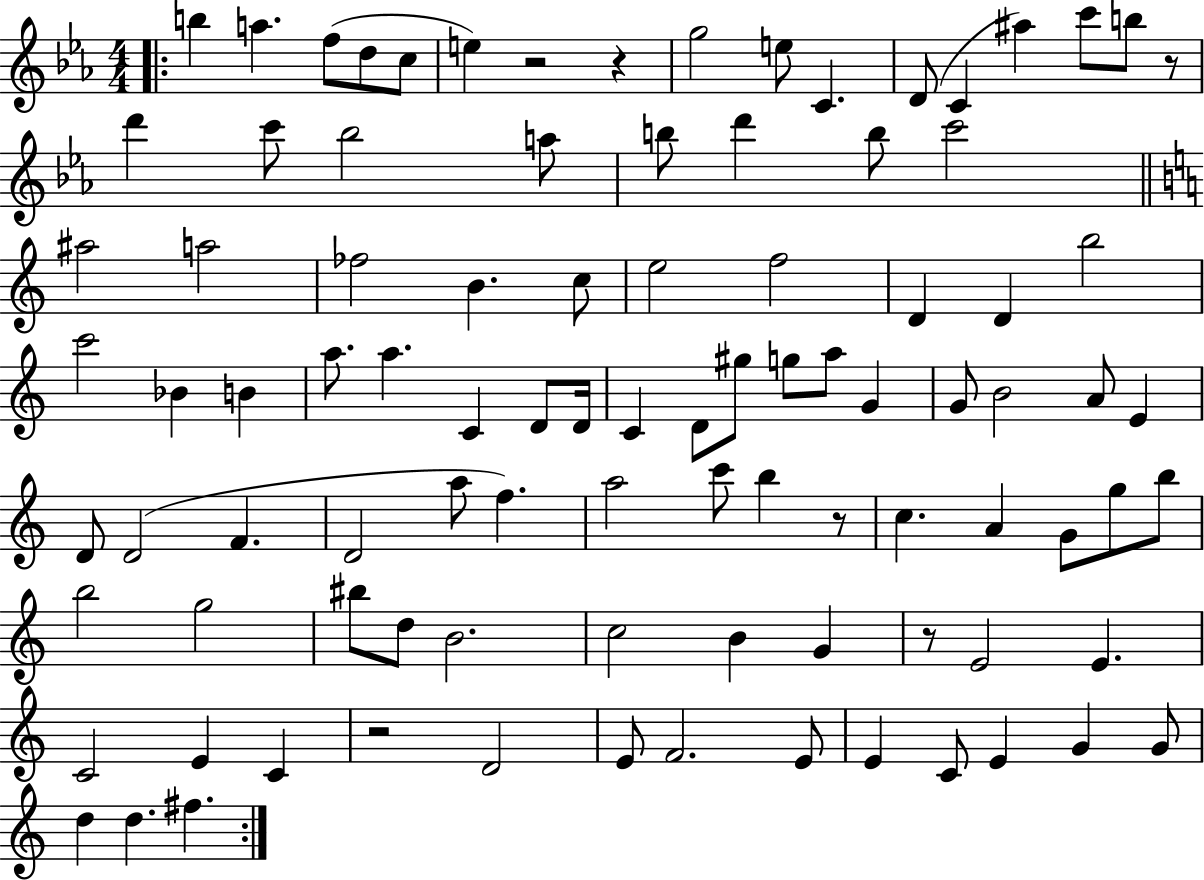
B5/q A5/q. F5/e D5/e C5/e E5/q R/h R/q G5/h E5/e C4/q. D4/e C4/q A#5/q C6/e B5/e R/e D6/q C6/e Bb5/h A5/e B5/e D6/q B5/e C6/h A#5/h A5/h Fb5/h B4/q. C5/e E5/h F5/h D4/q D4/q B5/h C6/h Bb4/q B4/q A5/e. A5/q. C4/q D4/e D4/s C4/q D4/e G#5/e G5/e A5/e G4/q G4/e B4/h A4/e E4/q D4/e D4/h F4/q. D4/h A5/e F5/q. A5/h C6/e B5/q R/e C5/q. A4/q G4/e G5/e B5/e B5/h G5/h B#5/e D5/e B4/h. C5/h B4/q G4/q R/e E4/h E4/q. C4/h E4/q C4/q R/h D4/h E4/e F4/h. E4/e E4/q C4/e E4/q G4/q G4/e D5/q D5/q. F#5/q.